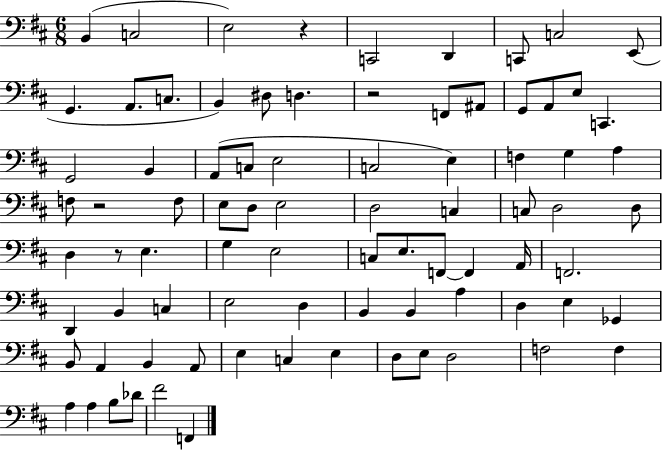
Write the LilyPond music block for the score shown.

{
  \clef bass
  \numericTimeSignature
  \time 6/8
  \key d \major
  b,4( c2 | e2) r4 | c,2 d,4 | c,8 c2 e,8( | \break g,4. a,8. c8. | b,4) dis8 d4. | r2 f,8 ais,8 | g,8 a,8 e8 c,4. | \break g,2 b,4 | a,8( c8 e2 | c2 e4) | f4 g4 a4 | \break f8 r2 f8 | e8 d8 e2 | d2 c4 | c8 d2 d8 | \break d4 r8 e4. | g4 e2 | c8 e8. f,8~ f,4 a,16 | f,2. | \break d,4 b,4 c4 | e2 d4 | b,4 b,4 a4 | d4 e4 ges,4 | \break b,8 a,4 b,4 a,8 | e4 c4 e4 | d8 e8 d2 | f2 f4 | \break a4 a4 b8 des'8 | fis'2 f,4 | \bar "|."
}